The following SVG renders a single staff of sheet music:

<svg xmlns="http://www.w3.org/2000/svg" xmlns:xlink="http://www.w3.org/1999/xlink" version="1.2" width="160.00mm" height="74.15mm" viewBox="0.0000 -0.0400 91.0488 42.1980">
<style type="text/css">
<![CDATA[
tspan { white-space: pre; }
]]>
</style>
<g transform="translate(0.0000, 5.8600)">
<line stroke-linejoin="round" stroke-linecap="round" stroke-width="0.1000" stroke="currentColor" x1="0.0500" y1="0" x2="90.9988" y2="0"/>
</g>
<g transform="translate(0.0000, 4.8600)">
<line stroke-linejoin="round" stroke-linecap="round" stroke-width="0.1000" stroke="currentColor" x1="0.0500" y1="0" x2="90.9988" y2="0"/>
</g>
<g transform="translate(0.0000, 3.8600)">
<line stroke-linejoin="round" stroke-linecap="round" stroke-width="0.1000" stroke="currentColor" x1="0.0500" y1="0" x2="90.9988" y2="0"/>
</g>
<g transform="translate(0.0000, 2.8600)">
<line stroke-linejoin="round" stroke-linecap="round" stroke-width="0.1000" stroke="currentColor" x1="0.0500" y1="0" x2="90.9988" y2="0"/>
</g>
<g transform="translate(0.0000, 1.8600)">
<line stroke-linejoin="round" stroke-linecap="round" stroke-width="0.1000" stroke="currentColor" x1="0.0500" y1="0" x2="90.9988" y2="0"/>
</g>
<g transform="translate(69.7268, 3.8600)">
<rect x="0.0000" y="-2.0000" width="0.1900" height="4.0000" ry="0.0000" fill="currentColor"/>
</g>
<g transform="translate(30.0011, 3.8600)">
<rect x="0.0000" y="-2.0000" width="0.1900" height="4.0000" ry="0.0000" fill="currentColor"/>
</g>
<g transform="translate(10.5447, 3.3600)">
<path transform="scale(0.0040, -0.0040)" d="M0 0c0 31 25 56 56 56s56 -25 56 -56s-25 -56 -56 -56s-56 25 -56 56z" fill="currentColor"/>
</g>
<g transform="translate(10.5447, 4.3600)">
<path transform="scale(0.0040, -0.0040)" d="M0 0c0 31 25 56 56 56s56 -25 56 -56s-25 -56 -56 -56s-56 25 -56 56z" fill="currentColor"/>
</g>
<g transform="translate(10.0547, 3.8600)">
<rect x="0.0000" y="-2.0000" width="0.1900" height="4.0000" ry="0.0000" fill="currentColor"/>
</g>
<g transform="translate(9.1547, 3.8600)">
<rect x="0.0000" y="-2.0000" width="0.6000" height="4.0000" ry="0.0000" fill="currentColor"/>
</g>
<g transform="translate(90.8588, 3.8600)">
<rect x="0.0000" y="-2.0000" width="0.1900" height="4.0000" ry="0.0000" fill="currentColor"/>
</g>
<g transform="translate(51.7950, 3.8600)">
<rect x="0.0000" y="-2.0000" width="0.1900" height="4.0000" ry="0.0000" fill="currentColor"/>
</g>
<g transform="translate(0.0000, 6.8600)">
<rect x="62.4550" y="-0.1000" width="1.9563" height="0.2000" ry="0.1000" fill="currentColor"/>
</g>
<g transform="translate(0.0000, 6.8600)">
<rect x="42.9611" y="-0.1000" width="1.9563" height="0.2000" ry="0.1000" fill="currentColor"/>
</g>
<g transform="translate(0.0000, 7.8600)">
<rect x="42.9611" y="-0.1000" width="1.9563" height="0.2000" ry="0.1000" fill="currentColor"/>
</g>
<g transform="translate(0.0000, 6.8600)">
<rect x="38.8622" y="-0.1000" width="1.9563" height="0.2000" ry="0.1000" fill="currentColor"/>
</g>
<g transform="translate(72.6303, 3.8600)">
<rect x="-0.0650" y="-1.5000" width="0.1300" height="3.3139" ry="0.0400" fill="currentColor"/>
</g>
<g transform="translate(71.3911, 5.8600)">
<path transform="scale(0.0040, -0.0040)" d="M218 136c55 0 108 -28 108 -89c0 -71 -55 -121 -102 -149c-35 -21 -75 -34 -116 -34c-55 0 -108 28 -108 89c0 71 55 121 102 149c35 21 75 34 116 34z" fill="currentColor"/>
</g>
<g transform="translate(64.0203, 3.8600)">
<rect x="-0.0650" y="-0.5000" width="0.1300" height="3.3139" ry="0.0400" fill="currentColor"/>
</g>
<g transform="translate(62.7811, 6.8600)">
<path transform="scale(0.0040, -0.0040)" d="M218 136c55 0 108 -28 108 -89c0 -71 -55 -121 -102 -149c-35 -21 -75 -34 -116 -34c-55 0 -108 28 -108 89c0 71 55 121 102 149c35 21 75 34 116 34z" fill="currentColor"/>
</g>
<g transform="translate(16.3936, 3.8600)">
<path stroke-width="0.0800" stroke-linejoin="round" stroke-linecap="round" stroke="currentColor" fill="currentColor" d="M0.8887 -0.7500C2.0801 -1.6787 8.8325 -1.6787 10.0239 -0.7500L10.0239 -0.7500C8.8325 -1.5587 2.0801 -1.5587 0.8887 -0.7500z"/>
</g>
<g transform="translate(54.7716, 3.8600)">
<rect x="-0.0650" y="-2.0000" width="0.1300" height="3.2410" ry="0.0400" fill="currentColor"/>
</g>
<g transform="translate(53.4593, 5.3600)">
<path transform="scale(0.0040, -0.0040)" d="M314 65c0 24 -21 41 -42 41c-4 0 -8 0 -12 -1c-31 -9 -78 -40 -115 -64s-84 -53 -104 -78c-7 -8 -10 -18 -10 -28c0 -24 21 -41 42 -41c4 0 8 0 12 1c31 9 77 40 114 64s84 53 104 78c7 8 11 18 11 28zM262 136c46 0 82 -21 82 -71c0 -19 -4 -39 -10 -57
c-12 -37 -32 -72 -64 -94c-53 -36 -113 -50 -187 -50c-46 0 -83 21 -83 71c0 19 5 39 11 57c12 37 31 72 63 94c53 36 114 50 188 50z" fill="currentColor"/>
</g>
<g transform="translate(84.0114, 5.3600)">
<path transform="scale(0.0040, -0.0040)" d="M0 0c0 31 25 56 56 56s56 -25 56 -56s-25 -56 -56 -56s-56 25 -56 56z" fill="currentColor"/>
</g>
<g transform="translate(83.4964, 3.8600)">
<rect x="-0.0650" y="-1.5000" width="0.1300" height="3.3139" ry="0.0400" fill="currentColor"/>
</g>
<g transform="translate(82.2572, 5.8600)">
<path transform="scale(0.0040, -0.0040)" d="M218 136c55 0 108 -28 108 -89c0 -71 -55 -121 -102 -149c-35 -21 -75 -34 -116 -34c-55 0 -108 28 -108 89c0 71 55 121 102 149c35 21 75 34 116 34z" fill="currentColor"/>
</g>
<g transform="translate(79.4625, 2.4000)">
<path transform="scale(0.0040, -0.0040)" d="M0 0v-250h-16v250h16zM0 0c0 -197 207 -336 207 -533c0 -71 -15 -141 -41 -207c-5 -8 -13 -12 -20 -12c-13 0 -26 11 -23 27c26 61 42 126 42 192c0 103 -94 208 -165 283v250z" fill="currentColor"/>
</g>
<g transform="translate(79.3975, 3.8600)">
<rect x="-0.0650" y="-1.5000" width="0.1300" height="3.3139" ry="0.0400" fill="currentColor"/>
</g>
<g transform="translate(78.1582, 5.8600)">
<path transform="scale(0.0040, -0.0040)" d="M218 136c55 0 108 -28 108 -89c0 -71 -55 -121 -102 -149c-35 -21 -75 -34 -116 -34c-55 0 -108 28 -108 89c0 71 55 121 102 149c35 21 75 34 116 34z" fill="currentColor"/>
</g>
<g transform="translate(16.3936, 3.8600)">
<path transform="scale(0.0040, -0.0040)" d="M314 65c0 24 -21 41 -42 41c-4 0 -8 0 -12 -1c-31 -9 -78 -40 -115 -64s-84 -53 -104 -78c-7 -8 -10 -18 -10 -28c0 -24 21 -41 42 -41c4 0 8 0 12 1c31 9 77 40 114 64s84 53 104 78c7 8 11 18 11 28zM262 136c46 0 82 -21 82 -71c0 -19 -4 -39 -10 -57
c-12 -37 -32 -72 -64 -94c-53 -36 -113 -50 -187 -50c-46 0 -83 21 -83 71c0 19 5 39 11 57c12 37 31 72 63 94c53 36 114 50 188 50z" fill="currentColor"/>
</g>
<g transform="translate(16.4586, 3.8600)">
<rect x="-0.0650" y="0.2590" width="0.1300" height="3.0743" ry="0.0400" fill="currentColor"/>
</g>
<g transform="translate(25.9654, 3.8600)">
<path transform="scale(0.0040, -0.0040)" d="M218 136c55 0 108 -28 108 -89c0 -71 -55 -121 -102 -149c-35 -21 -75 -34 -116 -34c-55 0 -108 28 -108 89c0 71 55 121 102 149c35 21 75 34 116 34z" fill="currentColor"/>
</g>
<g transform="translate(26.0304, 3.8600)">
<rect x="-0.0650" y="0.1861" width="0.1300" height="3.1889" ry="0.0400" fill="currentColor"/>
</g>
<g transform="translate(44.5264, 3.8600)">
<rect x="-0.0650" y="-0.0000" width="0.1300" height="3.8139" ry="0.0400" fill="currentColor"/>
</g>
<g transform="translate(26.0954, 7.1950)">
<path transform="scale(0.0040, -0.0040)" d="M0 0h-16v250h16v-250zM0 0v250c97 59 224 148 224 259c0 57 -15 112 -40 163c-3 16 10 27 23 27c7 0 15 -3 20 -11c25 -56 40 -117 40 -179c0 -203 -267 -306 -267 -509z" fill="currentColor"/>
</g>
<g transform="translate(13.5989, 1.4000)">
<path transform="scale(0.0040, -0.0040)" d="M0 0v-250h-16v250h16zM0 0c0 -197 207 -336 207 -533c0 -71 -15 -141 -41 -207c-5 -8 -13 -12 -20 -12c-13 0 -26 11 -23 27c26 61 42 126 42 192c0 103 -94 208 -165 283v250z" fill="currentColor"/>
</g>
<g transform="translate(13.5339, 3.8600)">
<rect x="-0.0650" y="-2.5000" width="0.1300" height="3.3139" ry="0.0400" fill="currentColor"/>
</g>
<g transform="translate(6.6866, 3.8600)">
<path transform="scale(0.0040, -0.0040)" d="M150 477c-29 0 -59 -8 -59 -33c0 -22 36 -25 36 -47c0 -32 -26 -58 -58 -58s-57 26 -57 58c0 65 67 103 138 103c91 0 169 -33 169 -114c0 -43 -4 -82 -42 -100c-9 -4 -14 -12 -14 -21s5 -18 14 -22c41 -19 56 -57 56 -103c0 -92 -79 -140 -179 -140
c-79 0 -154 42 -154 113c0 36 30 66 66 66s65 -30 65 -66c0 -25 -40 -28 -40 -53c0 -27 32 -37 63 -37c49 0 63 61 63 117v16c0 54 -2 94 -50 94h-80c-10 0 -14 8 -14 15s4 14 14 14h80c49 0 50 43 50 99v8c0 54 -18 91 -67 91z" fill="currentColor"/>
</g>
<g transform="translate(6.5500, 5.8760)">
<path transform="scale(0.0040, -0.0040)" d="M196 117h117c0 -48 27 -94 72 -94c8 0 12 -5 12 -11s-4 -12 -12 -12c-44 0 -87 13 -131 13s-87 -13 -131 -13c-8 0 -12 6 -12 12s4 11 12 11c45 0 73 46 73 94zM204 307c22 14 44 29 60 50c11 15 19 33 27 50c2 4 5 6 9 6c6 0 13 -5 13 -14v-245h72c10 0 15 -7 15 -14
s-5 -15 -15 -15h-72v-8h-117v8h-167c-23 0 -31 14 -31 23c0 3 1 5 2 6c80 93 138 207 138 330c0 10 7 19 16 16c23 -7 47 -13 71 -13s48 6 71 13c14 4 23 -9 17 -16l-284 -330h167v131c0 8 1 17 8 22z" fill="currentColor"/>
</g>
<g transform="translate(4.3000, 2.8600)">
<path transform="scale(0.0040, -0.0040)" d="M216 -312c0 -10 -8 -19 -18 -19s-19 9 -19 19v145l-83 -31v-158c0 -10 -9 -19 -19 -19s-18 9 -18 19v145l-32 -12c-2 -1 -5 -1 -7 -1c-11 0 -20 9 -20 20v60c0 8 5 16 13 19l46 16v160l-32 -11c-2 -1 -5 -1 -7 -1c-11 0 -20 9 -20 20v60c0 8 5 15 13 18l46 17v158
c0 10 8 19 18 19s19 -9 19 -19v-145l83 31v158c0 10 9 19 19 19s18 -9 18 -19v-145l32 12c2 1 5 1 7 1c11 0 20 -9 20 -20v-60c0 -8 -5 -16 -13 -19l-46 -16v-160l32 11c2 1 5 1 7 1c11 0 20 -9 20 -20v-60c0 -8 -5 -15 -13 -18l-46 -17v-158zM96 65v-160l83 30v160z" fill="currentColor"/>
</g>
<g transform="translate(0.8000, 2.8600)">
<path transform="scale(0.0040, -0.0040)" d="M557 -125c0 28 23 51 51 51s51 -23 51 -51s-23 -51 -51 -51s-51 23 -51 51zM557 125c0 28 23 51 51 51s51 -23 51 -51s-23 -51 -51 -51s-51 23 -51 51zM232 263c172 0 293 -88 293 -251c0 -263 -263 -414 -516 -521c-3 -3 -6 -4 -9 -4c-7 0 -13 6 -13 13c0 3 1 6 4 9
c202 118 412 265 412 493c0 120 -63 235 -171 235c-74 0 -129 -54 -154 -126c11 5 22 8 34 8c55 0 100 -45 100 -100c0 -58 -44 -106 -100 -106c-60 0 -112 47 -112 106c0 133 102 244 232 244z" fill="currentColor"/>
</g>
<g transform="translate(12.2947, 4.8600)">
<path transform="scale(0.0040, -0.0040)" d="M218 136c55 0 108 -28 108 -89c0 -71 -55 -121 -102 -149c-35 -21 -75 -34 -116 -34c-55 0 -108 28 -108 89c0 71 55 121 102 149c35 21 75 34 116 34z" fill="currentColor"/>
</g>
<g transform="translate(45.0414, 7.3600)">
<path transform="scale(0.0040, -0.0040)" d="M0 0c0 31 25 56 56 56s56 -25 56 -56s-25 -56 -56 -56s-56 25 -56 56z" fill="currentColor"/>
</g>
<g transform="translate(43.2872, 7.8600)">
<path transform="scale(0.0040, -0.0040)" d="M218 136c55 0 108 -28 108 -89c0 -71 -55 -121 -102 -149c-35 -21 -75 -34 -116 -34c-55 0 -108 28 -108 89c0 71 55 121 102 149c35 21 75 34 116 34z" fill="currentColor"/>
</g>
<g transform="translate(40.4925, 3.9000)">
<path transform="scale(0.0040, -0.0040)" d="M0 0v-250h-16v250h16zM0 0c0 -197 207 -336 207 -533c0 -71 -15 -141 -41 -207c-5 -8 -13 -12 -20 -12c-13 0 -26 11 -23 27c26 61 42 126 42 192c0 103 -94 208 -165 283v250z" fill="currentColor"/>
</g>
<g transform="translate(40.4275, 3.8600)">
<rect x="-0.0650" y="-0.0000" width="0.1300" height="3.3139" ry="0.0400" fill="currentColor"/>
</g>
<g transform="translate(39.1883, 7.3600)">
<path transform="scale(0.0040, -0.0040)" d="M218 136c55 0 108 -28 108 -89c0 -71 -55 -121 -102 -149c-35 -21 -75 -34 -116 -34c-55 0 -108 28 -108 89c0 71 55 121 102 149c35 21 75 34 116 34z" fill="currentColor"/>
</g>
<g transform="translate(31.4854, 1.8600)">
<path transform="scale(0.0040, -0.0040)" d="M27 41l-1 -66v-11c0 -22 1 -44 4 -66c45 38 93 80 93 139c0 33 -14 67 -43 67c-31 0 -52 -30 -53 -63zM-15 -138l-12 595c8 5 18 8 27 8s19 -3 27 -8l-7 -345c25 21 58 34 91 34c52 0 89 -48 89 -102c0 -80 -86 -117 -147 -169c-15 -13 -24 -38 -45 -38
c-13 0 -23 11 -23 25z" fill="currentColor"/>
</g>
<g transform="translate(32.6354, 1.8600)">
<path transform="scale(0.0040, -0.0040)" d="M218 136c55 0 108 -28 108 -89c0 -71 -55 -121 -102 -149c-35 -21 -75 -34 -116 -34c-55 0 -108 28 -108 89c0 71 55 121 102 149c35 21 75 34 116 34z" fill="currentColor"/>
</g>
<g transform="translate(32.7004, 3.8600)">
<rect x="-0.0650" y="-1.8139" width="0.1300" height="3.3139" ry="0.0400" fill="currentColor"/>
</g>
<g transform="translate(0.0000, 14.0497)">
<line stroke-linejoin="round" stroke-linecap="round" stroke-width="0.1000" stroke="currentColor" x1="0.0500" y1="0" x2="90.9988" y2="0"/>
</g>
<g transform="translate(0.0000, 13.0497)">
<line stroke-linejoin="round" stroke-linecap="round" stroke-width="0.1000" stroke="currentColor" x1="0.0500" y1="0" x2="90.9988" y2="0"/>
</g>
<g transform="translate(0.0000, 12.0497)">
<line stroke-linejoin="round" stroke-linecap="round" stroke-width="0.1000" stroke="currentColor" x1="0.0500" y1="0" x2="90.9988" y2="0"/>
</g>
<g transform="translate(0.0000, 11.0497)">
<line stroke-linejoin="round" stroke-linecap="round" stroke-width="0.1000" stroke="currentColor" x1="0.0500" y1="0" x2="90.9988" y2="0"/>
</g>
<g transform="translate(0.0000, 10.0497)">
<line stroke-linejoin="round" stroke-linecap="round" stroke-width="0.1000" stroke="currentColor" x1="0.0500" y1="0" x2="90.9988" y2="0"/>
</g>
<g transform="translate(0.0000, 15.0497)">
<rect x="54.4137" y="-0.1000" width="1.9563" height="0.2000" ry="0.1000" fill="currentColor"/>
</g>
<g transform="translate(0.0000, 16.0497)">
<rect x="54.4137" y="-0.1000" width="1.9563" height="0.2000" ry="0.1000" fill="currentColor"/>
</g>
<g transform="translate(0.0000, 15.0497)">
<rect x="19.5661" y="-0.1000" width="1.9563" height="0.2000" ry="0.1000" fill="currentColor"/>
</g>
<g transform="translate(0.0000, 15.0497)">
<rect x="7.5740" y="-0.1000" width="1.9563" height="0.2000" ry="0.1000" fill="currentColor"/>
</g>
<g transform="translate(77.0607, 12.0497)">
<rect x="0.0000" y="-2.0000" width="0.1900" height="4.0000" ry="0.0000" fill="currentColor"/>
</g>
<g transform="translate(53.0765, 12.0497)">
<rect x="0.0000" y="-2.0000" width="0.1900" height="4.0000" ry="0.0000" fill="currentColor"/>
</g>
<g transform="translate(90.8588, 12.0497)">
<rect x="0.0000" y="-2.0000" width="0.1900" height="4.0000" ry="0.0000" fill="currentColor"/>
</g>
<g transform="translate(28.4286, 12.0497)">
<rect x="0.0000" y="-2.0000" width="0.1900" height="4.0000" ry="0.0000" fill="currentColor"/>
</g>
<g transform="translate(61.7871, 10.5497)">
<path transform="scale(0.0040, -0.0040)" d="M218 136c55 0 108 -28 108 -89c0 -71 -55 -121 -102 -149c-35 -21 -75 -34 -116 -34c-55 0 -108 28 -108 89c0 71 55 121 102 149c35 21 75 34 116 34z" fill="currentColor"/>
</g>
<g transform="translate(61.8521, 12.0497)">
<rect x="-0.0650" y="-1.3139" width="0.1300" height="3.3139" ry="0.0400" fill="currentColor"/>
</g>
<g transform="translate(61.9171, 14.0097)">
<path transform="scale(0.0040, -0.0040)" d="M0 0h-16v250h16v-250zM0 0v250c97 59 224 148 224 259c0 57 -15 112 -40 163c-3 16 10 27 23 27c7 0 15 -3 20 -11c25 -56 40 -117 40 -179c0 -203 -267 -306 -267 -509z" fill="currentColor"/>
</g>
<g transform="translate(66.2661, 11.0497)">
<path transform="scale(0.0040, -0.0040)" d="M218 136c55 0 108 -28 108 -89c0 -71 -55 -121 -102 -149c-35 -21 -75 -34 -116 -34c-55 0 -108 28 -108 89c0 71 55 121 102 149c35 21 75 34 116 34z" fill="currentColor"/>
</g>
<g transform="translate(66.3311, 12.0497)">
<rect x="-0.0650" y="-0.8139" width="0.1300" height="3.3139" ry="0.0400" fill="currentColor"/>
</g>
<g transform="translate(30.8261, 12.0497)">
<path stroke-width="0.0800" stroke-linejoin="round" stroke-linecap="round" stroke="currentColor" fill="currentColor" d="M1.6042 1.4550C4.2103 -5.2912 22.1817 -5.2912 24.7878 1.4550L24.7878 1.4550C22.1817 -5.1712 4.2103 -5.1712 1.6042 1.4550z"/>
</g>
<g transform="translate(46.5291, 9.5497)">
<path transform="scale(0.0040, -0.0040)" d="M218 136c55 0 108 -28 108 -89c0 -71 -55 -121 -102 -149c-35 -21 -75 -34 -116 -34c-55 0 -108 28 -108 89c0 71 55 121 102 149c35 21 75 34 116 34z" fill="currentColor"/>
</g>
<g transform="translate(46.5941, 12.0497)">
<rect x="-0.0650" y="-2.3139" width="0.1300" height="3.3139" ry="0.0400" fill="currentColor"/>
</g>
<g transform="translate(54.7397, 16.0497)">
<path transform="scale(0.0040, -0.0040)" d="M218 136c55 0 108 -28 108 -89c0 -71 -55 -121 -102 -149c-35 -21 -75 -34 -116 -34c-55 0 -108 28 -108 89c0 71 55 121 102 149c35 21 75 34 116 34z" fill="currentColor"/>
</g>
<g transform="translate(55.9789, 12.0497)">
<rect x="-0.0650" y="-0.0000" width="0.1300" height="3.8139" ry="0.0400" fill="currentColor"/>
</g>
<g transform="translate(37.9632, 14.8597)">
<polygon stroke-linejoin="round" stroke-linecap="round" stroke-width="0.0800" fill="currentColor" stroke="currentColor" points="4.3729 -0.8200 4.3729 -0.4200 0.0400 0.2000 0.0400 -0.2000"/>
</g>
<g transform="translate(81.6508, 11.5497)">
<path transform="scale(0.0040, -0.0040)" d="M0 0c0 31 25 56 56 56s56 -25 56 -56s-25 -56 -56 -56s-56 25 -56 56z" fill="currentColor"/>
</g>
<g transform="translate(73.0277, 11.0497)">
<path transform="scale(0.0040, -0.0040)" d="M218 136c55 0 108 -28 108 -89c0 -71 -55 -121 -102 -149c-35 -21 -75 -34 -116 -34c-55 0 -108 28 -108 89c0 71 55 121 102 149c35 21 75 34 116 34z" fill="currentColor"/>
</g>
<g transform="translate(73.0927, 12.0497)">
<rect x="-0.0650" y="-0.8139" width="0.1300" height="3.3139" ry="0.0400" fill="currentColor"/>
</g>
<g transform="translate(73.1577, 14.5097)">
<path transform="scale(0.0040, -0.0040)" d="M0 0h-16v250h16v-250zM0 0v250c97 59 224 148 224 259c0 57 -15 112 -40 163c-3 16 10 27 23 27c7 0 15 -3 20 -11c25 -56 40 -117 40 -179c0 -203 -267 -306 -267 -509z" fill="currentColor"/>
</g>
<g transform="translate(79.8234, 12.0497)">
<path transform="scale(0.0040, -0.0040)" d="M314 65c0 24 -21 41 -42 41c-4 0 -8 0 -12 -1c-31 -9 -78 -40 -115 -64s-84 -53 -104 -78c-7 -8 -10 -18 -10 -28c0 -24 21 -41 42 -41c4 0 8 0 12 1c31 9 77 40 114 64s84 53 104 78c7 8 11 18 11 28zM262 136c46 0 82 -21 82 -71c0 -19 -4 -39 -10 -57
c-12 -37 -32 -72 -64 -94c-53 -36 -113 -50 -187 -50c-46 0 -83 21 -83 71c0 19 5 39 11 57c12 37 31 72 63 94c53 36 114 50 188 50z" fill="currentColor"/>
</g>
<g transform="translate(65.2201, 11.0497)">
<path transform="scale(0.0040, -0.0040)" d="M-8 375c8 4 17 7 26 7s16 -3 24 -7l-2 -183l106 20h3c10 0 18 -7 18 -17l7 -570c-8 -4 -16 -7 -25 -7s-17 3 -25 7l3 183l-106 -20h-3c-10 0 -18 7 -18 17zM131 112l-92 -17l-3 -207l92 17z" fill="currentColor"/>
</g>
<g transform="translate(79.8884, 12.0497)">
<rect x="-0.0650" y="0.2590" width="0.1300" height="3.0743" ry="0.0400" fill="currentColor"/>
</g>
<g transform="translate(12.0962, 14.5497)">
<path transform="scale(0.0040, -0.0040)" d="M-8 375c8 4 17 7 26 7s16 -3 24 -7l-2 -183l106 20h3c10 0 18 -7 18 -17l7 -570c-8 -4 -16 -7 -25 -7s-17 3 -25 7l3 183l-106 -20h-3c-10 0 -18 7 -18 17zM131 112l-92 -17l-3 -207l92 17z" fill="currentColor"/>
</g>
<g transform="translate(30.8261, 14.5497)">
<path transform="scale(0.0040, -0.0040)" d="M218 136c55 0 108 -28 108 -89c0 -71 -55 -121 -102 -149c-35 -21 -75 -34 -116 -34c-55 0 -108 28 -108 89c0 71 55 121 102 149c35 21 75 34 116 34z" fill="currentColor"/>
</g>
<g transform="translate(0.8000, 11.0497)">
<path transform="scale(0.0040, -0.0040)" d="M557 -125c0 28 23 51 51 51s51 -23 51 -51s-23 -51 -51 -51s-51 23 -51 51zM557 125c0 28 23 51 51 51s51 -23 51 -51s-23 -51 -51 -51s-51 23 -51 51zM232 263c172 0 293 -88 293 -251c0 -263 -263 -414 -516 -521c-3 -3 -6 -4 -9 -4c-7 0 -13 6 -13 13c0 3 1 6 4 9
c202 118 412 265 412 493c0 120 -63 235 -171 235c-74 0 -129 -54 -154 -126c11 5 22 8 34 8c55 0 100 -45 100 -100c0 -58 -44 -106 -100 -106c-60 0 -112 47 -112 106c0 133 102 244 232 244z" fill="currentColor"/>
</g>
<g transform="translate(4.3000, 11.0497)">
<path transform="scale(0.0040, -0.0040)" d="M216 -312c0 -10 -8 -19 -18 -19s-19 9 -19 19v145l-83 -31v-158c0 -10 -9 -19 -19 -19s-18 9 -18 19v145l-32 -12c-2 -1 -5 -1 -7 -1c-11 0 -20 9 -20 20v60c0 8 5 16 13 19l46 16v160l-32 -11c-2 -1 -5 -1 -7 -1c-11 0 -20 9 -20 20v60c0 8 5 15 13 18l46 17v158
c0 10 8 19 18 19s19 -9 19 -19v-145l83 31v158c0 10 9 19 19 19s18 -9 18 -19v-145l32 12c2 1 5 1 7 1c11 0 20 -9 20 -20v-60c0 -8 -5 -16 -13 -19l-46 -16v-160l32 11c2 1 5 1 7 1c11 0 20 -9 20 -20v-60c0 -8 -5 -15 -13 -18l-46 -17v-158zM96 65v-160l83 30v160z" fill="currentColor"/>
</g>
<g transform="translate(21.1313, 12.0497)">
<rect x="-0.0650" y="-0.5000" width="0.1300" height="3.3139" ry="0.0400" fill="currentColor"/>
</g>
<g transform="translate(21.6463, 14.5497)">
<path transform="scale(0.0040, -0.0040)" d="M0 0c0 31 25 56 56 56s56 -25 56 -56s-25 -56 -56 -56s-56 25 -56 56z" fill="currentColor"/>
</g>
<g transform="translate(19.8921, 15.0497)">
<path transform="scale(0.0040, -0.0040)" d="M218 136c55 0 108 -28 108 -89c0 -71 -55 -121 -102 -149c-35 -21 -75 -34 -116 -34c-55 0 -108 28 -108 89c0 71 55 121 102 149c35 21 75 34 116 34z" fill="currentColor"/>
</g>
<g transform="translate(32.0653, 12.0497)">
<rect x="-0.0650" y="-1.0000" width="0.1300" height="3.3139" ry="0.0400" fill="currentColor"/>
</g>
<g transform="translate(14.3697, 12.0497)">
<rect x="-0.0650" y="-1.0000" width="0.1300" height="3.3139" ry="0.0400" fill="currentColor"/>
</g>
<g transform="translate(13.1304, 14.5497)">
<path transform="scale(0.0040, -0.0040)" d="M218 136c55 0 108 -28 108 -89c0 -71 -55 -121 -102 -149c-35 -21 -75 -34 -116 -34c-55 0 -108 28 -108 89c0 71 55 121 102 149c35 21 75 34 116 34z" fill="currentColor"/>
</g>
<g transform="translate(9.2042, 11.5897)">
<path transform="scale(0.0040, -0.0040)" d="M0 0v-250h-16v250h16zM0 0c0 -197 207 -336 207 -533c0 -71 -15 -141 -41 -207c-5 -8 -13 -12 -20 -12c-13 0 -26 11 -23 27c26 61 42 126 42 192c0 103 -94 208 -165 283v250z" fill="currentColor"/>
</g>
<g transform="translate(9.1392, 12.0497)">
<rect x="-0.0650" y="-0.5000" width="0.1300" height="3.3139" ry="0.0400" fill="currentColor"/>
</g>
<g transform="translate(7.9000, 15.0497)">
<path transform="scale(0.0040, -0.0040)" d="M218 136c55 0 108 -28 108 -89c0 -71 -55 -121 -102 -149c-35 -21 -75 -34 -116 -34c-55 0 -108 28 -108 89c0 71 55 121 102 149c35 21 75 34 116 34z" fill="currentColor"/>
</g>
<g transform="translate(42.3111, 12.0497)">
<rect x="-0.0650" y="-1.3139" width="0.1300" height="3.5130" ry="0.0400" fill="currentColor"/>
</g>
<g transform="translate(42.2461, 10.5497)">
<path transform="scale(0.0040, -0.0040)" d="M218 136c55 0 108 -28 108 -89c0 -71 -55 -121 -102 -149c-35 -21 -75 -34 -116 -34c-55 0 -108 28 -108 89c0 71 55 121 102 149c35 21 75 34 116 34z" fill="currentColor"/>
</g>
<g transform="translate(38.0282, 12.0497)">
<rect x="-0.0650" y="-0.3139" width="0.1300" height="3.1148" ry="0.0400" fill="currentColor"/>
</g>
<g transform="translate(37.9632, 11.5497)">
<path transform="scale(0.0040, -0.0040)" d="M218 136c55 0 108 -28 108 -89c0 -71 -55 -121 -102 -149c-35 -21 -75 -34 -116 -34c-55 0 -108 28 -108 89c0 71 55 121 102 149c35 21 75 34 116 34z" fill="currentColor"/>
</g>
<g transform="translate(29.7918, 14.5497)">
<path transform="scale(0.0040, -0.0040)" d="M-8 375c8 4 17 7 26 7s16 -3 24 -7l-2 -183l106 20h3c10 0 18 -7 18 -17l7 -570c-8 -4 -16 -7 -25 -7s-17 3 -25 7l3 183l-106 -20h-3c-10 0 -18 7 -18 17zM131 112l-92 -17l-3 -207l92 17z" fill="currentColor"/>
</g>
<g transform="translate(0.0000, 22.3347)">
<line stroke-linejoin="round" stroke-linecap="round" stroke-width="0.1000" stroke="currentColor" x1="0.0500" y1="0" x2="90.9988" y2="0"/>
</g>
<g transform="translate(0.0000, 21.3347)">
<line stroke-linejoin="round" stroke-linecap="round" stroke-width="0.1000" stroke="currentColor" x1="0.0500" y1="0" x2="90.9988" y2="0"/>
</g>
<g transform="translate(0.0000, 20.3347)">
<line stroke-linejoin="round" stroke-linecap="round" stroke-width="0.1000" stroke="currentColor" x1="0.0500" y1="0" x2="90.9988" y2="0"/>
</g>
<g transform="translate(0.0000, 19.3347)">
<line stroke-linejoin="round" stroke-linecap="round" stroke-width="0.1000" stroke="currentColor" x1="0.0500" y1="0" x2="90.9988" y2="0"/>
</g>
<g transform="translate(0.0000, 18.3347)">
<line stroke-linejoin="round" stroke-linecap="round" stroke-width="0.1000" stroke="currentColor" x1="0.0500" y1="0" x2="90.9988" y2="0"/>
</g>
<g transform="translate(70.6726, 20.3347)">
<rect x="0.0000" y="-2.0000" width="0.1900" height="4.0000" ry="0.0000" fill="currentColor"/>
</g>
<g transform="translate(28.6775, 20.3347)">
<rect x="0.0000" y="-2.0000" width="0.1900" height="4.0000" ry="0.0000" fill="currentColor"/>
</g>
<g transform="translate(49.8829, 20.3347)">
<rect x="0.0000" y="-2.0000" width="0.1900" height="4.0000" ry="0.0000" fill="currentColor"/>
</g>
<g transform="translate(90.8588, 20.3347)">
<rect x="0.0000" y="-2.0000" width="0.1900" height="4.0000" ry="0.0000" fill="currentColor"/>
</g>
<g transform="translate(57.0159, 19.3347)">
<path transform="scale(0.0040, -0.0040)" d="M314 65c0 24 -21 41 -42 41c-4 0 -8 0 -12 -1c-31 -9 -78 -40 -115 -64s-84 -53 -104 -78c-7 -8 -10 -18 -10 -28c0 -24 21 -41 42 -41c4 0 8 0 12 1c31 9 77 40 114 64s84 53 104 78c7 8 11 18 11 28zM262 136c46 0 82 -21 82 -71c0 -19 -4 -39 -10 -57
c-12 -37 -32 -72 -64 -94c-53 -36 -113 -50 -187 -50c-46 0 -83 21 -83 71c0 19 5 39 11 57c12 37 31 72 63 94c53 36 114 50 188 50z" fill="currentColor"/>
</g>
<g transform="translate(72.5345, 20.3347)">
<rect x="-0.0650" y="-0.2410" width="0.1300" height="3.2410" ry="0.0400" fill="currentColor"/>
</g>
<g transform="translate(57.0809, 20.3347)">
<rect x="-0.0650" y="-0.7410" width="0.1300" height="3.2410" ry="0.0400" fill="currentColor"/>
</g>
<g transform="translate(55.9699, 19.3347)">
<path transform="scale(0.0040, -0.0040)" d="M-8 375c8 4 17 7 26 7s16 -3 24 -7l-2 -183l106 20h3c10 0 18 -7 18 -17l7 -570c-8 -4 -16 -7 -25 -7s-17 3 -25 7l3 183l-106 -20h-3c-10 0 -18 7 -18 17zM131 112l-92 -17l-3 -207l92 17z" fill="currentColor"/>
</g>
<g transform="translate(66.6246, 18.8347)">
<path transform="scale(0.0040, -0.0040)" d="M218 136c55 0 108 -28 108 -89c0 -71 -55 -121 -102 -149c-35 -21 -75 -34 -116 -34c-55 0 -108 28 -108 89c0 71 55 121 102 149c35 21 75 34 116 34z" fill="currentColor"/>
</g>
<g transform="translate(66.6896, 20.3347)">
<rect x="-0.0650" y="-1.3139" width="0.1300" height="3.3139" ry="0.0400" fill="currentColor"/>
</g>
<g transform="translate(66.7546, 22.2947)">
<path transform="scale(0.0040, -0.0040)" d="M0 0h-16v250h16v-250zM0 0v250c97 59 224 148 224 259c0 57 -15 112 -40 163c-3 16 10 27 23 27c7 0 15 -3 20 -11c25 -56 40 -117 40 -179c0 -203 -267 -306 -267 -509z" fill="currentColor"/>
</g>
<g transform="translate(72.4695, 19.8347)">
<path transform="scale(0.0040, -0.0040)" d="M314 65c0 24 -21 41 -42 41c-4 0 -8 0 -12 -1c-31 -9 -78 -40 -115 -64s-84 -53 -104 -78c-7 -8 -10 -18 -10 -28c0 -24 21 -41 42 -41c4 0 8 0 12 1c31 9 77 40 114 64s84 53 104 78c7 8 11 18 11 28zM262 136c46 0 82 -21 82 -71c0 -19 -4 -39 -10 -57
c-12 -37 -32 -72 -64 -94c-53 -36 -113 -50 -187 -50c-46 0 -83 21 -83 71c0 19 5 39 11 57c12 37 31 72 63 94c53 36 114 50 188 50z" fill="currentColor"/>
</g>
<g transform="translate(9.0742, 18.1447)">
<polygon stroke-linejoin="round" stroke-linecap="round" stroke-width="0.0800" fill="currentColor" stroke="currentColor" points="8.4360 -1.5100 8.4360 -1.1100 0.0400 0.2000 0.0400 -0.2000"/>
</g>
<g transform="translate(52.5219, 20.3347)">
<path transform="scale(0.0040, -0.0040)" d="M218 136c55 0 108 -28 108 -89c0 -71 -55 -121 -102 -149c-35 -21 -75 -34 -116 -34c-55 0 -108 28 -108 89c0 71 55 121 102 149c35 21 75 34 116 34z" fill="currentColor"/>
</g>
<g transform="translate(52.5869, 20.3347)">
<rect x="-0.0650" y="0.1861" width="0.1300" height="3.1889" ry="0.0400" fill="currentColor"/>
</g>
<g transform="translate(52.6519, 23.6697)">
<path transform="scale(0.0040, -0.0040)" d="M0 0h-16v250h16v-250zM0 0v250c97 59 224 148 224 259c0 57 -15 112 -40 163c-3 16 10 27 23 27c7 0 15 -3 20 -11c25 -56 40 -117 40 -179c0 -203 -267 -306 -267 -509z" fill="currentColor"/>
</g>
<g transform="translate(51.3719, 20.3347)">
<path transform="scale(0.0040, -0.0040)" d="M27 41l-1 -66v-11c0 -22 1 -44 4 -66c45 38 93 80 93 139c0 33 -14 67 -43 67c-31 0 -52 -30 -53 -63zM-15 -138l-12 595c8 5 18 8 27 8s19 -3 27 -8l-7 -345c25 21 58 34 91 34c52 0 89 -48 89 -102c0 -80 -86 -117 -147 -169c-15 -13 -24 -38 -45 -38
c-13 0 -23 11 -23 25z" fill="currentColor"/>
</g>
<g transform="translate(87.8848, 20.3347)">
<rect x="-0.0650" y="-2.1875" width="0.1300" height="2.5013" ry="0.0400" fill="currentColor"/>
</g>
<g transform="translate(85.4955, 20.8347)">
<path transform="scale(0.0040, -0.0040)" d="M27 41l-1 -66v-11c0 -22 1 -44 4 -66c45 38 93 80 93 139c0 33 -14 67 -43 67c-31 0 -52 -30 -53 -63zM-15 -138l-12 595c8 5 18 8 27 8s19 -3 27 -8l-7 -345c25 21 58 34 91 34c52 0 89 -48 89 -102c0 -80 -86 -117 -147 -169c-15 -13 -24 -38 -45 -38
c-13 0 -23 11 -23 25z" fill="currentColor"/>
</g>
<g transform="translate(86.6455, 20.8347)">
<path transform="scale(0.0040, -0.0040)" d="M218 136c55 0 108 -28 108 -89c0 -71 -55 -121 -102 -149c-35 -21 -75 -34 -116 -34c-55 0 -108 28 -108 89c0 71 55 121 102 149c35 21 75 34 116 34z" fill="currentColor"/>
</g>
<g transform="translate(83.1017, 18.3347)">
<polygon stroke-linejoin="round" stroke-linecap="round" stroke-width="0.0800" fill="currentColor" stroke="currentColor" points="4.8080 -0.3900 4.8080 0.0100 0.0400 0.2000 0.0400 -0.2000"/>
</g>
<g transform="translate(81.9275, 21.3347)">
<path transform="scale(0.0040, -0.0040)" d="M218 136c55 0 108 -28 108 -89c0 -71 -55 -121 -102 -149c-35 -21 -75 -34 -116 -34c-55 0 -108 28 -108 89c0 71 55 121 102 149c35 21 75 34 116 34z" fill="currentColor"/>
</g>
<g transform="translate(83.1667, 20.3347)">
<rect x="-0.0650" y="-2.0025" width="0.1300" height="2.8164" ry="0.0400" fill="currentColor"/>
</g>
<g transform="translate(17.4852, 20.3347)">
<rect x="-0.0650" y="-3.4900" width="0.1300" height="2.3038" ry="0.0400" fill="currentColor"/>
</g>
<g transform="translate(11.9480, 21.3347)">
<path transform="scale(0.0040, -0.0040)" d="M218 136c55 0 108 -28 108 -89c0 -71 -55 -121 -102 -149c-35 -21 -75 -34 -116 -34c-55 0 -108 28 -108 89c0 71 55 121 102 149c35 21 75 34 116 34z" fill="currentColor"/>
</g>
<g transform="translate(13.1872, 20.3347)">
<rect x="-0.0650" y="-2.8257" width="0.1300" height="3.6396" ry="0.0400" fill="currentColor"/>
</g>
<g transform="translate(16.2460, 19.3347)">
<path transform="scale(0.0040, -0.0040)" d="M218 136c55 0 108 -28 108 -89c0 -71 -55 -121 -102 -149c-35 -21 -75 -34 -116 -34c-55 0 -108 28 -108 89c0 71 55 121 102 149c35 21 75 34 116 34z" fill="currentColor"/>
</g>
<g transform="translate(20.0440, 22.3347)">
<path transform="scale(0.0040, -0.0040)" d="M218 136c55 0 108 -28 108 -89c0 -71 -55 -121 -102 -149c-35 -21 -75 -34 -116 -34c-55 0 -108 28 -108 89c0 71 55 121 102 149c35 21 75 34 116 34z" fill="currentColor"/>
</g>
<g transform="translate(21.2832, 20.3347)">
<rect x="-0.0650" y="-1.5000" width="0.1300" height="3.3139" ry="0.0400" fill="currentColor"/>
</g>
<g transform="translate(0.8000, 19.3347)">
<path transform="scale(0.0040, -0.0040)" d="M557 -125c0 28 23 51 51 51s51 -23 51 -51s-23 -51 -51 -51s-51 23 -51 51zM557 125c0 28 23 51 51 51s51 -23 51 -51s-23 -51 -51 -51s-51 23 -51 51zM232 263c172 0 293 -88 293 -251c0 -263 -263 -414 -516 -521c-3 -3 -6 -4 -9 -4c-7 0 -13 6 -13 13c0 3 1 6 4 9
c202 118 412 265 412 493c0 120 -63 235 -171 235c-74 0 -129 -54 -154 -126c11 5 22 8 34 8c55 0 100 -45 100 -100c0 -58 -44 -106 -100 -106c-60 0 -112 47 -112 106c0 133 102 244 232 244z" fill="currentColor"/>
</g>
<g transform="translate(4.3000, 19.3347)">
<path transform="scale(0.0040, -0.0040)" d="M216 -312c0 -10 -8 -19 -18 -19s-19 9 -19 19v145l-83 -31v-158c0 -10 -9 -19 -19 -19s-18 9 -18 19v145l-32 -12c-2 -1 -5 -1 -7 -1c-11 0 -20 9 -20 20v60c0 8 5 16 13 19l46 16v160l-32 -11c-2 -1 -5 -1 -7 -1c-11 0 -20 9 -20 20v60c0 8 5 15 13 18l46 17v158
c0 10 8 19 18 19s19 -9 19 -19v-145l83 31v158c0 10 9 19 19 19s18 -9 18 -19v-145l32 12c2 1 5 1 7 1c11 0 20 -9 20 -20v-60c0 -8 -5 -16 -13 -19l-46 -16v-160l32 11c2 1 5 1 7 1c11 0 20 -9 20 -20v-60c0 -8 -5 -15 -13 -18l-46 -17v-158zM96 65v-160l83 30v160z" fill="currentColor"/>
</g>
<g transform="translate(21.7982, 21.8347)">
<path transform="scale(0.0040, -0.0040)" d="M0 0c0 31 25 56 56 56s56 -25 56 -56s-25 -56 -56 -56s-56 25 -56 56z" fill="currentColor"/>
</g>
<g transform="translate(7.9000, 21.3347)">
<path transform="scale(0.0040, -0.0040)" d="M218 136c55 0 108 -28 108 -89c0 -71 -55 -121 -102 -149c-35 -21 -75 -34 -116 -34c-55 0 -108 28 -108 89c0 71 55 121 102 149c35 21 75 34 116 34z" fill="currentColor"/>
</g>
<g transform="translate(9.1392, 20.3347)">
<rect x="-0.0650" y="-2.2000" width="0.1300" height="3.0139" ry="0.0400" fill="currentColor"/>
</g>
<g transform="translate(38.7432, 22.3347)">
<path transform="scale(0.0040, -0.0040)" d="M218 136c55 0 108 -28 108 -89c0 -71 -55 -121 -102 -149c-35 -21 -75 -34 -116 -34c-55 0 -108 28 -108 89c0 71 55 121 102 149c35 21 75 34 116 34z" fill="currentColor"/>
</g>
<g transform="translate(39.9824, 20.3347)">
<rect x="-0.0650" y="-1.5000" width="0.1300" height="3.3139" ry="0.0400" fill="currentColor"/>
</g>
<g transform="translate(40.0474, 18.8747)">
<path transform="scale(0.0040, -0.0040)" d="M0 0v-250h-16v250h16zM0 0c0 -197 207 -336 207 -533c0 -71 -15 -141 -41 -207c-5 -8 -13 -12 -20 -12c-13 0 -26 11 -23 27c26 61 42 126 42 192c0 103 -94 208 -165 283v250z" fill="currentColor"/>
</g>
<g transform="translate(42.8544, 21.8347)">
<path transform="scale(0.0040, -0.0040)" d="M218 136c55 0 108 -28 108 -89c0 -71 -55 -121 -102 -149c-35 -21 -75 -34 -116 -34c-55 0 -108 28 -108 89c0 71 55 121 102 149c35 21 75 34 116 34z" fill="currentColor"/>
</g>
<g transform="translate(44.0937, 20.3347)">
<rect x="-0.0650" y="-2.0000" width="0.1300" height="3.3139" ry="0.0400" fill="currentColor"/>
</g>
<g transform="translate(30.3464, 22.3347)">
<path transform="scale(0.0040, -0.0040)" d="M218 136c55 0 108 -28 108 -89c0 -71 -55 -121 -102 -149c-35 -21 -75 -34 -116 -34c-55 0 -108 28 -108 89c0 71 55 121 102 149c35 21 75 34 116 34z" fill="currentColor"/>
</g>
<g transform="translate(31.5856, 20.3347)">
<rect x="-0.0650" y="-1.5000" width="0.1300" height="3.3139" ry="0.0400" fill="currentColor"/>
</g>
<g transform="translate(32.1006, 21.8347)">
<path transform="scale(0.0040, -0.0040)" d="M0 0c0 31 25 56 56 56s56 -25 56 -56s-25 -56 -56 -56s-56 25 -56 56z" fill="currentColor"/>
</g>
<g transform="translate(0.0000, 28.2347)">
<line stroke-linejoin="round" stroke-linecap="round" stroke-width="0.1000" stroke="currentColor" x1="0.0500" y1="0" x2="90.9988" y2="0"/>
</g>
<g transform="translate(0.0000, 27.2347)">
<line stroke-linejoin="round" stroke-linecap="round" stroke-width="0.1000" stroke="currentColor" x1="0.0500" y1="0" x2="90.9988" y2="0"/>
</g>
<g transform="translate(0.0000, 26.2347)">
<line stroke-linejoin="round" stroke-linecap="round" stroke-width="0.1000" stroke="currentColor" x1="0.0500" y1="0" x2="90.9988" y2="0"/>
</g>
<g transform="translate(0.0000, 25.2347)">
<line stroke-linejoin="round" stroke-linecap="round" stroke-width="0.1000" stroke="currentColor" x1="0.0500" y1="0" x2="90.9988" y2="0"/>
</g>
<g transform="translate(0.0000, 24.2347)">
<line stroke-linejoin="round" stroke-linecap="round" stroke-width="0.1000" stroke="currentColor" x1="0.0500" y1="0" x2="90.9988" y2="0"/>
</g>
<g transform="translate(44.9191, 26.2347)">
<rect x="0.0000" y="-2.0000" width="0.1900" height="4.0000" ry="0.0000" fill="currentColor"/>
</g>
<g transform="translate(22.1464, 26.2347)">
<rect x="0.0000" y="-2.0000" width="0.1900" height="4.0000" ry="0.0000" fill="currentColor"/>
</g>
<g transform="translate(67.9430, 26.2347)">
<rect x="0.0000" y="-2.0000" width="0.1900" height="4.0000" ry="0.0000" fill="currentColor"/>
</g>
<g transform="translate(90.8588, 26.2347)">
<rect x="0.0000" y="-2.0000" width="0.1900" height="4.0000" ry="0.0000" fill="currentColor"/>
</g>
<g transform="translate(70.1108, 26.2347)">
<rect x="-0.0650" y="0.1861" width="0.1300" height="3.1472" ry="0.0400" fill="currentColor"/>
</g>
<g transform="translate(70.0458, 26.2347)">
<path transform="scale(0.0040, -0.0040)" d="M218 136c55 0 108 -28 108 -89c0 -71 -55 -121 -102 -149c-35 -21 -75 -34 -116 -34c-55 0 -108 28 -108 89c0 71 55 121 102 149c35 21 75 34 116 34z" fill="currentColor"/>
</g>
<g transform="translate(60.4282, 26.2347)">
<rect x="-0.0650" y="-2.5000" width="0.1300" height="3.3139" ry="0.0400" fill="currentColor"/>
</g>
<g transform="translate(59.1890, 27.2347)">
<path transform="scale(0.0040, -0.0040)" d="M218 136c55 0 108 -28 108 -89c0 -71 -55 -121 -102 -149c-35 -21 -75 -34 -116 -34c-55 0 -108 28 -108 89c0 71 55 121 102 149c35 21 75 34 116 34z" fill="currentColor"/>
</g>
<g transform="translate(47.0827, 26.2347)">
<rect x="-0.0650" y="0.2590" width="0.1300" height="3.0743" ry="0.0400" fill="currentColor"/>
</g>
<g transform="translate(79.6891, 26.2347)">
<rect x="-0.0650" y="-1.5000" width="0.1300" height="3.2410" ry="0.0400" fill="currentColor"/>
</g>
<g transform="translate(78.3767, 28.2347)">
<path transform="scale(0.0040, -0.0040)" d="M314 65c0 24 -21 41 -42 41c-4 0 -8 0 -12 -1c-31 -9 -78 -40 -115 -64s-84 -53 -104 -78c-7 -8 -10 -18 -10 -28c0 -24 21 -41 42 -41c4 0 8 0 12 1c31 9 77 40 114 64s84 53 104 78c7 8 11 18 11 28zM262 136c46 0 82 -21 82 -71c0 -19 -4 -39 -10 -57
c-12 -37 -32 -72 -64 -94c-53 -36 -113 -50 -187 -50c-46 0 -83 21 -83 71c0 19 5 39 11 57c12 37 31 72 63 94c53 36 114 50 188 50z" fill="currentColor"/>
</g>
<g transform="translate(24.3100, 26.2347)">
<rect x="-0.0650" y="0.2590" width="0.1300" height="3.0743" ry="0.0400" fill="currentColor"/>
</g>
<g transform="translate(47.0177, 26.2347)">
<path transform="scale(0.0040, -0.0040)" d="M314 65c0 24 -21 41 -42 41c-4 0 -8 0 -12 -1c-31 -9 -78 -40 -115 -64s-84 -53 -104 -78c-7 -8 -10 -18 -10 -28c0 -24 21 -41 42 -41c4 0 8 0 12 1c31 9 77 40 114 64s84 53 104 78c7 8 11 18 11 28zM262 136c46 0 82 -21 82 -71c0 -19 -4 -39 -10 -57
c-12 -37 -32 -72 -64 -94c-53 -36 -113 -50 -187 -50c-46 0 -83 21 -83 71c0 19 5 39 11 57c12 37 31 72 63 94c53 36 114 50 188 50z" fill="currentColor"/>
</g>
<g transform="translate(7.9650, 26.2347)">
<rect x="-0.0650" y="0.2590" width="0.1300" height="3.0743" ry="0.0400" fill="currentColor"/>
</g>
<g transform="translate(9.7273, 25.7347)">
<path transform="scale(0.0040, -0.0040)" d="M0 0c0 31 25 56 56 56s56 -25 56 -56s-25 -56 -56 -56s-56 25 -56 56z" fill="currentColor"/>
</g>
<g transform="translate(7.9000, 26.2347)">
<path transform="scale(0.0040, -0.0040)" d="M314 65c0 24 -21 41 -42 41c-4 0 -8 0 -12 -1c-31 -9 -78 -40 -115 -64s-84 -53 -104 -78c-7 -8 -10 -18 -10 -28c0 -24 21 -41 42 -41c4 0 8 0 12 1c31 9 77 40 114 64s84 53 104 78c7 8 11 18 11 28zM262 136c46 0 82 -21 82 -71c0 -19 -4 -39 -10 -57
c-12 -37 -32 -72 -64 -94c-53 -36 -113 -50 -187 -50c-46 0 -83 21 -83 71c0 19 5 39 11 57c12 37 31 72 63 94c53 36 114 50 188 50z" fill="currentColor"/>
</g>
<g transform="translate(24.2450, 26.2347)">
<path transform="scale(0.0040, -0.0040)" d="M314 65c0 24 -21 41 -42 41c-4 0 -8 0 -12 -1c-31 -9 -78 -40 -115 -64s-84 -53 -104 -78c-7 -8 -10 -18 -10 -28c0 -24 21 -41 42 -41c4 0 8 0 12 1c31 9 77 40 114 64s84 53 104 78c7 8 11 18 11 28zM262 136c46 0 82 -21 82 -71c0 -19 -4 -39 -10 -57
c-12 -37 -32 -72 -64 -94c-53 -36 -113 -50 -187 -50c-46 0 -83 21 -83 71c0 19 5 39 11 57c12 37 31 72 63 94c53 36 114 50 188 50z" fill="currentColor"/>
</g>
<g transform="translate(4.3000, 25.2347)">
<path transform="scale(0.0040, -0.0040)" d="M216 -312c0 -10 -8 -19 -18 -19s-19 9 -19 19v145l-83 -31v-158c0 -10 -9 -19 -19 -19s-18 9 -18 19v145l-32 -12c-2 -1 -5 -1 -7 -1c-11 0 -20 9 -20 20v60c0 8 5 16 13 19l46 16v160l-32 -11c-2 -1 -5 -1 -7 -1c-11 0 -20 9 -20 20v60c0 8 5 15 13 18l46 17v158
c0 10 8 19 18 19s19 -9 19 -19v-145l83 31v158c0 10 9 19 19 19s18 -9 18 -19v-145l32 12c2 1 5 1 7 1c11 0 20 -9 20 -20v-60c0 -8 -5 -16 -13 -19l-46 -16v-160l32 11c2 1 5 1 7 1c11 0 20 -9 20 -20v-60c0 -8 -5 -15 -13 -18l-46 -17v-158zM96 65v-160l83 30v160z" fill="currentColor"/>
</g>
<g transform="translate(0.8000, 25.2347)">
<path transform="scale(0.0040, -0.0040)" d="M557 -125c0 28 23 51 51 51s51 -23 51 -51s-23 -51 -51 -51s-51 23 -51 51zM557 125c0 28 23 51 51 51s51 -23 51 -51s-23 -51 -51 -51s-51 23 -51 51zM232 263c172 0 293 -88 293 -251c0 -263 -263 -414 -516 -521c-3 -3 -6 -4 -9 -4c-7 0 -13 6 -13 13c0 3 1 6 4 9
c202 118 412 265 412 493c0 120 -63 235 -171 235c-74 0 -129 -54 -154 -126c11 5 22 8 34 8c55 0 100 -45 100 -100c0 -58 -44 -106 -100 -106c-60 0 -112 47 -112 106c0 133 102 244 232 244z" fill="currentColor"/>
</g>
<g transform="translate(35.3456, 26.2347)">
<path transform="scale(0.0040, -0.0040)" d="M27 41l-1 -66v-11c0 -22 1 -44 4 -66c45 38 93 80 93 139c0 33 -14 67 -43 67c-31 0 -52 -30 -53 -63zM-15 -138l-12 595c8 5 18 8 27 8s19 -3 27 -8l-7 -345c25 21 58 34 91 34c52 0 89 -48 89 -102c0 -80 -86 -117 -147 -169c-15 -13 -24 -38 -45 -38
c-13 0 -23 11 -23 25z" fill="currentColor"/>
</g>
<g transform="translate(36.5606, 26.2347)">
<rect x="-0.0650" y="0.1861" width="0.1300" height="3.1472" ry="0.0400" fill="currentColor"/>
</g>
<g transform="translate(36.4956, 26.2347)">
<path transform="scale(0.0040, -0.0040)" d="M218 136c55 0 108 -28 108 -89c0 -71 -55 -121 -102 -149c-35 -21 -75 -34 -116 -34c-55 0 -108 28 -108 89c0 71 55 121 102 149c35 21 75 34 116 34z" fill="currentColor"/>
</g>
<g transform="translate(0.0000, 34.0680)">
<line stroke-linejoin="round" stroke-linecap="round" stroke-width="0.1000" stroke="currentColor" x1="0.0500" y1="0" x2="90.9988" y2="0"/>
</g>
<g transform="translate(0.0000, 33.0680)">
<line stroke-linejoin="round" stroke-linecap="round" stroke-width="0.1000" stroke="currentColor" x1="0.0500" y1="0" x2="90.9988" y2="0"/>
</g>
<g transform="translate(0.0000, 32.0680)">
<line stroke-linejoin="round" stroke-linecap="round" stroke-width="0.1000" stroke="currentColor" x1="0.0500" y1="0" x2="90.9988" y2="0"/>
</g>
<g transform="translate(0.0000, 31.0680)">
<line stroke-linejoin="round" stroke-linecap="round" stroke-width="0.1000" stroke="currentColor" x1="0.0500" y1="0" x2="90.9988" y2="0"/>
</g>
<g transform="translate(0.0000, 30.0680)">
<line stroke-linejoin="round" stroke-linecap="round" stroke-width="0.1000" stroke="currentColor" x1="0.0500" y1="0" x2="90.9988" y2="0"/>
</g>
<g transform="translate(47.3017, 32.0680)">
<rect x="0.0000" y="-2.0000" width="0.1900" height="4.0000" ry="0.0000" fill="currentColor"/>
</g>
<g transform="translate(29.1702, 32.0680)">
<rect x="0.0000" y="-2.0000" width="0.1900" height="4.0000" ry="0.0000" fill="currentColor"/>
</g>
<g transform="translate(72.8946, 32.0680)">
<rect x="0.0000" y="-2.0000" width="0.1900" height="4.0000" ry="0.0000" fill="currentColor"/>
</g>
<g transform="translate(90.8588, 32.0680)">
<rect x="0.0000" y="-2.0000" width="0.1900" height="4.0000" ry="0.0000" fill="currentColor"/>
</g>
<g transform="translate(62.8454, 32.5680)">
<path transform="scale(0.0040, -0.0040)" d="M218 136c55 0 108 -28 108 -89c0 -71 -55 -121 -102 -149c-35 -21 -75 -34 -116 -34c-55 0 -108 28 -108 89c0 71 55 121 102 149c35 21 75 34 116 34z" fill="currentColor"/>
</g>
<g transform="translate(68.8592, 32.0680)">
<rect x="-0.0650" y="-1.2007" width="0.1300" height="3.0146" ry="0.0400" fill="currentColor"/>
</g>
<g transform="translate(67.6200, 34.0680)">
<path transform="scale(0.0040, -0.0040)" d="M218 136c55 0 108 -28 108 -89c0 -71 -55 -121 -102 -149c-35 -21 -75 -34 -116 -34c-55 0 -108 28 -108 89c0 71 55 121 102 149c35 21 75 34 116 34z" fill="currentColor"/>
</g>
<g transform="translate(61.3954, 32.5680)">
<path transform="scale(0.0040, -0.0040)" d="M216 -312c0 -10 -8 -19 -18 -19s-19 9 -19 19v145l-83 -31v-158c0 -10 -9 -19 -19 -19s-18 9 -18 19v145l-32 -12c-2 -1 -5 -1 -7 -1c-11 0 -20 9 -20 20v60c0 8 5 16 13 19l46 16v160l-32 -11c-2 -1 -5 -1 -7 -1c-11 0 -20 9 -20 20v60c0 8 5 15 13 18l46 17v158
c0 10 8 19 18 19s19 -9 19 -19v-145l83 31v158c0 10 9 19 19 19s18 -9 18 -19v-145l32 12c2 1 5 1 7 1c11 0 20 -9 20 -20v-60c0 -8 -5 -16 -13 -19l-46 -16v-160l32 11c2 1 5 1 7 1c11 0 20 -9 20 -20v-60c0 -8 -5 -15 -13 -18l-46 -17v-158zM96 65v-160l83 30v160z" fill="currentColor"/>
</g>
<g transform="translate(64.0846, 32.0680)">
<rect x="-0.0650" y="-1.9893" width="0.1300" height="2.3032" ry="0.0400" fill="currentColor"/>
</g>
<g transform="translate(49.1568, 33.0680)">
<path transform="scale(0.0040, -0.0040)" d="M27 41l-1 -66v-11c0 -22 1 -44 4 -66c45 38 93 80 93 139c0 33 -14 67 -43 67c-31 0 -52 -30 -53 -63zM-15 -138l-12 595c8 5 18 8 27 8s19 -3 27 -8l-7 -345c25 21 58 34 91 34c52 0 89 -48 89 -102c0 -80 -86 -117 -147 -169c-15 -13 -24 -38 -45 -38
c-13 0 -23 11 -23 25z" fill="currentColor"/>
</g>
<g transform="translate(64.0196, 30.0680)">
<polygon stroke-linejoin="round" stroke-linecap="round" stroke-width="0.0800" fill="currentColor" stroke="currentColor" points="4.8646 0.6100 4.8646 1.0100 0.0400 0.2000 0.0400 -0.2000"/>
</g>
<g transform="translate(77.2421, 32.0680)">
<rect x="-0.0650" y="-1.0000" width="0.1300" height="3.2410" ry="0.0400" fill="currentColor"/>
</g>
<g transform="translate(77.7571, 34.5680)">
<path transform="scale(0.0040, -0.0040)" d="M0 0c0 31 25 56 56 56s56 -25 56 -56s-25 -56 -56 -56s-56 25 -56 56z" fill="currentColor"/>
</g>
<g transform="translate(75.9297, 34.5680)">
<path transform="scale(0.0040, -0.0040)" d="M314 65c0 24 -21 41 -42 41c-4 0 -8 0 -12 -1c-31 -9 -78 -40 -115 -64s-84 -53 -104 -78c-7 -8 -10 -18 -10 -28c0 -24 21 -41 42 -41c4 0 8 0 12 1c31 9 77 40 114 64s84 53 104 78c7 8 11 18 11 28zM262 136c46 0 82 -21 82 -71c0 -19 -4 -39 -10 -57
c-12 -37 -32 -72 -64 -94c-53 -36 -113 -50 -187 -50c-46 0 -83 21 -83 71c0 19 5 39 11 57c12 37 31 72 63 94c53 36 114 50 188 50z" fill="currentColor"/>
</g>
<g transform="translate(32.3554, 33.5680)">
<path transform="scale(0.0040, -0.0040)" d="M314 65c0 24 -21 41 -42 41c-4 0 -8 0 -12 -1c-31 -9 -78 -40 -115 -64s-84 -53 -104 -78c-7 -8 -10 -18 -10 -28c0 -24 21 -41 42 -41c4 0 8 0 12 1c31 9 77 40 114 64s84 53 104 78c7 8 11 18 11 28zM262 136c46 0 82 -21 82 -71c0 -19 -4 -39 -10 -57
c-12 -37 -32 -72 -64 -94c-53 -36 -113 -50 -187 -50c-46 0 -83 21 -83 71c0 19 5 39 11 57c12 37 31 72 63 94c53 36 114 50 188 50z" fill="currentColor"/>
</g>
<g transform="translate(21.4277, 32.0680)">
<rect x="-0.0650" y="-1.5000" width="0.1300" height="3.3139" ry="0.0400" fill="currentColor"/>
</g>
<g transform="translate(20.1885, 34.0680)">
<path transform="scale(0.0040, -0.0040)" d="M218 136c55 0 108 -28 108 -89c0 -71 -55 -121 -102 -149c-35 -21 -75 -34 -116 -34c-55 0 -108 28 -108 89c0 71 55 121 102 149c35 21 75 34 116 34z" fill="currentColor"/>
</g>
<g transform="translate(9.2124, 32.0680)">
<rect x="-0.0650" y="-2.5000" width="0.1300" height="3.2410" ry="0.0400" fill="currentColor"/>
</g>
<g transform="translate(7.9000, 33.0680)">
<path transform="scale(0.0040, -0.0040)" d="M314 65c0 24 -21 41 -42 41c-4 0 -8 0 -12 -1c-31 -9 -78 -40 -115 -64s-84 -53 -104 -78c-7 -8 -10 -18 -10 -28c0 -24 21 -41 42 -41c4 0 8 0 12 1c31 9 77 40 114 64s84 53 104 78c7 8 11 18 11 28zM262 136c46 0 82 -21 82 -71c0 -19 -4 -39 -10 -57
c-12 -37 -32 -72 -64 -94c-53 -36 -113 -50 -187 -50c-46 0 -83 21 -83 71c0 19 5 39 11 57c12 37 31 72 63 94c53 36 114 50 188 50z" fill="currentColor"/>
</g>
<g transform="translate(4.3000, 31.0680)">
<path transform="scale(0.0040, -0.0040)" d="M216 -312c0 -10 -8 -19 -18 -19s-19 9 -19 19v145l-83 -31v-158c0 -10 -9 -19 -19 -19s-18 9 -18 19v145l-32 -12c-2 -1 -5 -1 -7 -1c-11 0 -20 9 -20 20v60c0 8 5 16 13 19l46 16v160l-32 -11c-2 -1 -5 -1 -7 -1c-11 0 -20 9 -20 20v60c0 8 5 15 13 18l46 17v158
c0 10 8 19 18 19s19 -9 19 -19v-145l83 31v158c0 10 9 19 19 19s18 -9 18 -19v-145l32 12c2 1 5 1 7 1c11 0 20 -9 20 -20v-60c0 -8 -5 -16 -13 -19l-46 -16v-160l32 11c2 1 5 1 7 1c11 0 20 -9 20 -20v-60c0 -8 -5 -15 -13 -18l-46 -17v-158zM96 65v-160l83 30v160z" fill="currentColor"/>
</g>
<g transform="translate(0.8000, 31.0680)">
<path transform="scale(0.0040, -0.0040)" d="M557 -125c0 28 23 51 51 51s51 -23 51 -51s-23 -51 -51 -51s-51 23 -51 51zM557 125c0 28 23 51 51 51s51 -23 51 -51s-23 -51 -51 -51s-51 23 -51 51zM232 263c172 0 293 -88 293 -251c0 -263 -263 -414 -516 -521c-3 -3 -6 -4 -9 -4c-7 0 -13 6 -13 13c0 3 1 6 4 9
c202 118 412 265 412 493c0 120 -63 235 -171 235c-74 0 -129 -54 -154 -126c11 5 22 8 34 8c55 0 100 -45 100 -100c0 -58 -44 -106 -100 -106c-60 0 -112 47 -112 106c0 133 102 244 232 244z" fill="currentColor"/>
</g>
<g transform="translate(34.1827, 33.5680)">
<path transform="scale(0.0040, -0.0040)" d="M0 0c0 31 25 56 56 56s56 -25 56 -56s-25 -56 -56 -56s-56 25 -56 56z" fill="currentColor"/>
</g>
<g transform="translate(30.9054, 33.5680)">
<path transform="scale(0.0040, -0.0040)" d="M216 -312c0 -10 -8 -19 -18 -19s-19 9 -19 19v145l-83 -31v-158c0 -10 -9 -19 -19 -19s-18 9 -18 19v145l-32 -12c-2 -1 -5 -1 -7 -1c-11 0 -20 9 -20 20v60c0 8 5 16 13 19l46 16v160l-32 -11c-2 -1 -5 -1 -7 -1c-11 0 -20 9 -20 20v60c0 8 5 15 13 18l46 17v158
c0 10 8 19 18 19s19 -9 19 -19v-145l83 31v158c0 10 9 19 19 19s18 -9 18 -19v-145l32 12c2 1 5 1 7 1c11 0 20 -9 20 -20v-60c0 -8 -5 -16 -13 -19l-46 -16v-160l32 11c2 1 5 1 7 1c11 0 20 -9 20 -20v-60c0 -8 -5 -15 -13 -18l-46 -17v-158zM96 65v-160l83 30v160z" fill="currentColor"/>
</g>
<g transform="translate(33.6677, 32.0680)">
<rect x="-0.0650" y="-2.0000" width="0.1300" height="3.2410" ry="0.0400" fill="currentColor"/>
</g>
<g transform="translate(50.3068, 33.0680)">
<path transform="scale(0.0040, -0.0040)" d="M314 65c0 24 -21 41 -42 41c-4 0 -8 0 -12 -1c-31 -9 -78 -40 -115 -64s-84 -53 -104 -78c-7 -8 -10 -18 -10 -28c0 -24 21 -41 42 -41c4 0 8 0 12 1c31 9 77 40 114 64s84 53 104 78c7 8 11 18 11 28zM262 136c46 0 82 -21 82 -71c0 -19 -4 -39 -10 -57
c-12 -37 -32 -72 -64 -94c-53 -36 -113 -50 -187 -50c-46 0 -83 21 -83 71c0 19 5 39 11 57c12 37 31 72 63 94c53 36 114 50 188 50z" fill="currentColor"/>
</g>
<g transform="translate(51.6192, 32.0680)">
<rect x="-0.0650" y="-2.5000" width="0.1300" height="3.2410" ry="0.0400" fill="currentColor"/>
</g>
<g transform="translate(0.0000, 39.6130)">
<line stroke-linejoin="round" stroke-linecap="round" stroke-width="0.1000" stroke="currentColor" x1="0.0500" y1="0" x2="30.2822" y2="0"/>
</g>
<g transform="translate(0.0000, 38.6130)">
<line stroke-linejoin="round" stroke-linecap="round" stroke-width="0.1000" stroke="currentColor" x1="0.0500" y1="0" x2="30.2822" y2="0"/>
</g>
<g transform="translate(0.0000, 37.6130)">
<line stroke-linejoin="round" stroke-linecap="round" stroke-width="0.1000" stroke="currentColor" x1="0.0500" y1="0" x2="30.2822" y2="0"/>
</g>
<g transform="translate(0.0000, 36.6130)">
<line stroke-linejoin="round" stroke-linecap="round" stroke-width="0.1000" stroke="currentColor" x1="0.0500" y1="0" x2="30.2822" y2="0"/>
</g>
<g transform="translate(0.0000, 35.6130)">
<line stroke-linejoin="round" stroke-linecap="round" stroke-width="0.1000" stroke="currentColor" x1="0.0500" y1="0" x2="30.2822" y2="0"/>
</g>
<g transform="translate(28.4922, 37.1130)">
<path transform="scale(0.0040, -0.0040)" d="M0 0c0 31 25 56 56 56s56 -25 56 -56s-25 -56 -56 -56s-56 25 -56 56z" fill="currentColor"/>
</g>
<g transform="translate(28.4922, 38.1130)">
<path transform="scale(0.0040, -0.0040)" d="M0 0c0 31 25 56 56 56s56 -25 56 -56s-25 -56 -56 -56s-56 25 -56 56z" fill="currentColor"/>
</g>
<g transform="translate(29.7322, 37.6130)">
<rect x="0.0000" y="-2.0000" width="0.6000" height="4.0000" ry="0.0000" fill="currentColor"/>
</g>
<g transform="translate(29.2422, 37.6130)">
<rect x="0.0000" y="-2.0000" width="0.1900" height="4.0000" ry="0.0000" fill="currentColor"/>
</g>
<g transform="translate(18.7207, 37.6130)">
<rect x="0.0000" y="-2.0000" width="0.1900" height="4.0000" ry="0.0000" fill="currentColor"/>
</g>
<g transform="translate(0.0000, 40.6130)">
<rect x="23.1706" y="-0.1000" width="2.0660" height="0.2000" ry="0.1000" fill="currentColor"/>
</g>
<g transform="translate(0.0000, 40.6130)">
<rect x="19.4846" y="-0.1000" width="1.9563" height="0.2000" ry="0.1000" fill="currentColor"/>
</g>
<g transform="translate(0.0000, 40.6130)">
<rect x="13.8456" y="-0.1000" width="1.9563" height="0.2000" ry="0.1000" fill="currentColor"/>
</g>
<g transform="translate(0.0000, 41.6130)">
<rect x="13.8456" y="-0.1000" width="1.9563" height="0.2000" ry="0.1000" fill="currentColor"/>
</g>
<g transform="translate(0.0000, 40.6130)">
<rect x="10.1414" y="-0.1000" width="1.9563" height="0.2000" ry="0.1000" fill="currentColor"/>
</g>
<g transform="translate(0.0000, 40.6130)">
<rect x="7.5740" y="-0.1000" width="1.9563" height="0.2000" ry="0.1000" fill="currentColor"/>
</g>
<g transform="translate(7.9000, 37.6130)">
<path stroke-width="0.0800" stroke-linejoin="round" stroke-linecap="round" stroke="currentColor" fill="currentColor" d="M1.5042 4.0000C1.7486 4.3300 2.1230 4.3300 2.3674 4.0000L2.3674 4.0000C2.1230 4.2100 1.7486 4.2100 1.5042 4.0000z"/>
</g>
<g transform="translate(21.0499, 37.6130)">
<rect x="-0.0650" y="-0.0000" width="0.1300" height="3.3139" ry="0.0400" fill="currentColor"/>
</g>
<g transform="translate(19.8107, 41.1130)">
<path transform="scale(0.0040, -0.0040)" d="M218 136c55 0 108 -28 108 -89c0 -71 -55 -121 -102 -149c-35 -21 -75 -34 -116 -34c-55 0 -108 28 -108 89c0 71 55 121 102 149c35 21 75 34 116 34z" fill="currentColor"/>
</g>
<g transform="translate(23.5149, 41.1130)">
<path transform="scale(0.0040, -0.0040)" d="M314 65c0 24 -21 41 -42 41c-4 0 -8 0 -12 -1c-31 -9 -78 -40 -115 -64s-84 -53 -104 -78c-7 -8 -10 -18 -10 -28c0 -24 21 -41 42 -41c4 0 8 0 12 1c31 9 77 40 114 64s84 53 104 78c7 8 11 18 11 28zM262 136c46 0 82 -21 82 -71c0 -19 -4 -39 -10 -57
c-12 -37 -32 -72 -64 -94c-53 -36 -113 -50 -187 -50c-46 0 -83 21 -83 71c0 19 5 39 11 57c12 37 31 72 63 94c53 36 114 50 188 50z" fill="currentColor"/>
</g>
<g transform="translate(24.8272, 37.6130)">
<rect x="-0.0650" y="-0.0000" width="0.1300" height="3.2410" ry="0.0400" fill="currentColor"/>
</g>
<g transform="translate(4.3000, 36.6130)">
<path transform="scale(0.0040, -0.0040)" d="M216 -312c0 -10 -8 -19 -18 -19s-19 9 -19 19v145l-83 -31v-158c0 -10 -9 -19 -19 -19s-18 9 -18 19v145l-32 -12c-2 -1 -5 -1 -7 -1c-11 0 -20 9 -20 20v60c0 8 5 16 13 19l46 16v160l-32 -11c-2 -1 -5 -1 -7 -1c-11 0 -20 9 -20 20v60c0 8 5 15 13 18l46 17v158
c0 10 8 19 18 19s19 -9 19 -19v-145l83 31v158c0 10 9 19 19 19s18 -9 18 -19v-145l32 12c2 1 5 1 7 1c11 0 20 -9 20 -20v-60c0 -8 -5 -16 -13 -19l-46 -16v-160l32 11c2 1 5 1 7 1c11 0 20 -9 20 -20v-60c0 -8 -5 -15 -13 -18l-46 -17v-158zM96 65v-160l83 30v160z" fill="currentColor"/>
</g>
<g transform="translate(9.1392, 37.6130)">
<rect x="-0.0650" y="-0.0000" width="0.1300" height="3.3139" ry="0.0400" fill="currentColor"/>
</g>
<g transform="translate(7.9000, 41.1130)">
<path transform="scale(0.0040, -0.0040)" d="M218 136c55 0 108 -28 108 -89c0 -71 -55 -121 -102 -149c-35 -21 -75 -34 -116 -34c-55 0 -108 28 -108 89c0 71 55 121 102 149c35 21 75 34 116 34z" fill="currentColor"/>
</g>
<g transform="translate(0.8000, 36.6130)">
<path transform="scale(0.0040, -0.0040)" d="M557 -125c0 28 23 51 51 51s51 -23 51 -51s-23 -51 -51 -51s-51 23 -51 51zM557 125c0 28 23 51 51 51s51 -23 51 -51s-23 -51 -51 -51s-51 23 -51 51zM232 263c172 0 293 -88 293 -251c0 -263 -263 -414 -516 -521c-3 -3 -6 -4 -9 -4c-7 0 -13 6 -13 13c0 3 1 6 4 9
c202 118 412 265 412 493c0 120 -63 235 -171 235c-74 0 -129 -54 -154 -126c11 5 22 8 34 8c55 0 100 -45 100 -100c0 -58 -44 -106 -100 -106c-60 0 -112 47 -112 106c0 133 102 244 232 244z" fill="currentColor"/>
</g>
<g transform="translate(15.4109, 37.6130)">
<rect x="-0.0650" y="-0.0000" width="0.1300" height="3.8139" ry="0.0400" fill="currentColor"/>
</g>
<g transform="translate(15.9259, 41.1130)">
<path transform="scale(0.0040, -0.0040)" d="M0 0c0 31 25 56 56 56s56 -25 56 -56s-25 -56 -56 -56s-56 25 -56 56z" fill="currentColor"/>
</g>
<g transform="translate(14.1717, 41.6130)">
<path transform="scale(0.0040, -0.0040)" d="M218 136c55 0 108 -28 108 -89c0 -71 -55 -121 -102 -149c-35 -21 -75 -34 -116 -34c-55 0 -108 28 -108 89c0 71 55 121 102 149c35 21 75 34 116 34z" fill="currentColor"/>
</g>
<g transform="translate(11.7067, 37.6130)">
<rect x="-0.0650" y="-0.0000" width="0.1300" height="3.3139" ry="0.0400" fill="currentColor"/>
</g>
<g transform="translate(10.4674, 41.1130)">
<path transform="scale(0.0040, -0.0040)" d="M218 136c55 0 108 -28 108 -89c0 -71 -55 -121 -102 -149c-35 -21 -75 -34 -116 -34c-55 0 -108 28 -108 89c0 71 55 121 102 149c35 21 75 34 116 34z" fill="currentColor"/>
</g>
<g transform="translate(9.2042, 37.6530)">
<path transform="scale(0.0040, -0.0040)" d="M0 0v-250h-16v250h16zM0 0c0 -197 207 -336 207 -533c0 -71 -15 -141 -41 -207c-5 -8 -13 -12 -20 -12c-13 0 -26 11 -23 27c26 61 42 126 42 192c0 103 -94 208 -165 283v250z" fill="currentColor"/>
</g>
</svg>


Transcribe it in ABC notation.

X:1
T:
M:3/4
L:1/8
K:G clef=bass
|: B,, D,4- D, | _A,2 D,, C,,3 | A,,4 E,,2 | G,,2 G,, G,,3 |
E,, =F,,2 E,,3 | (=F,,2 E, G, B,2 | C,,2) G, =F,2 =F, | D,6 |
B,, B,, F, G,,3 | G,,3 G,, A,,2 | _D, =F,4 G, | E,4 B,, _C, |
D,6 | D,4 _D,2 | D,4 B,,2 | D,2 G,,4 |
B,,4 G,,2 | ^A,,6 | _B,,4 ^C, G,, | F,,6 |
D,,- D,,2 C,,3 | D,,2 D,,4 :|